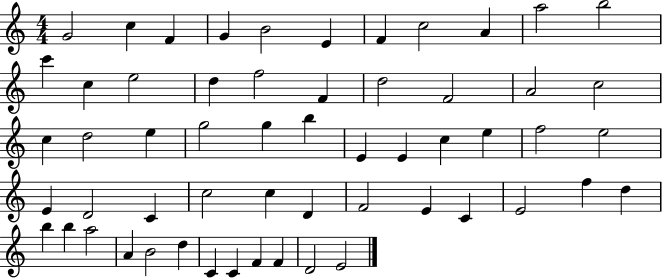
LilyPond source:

{
  \clef treble
  \numericTimeSignature
  \time 4/4
  \key c \major
  g'2 c''4 f'4 | g'4 b'2 e'4 | f'4 c''2 a'4 | a''2 b''2 | \break c'''4 c''4 e''2 | d''4 f''2 f'4 | d''2 f'2 | a'2 c''2 | \break c''4 d''2 e''4 | g''2 g''4 b''4 | e'4 e'4 c''4 e''4 | f''2 e''2 | \break e'4 d'2 c'4 | c''2 c''4 d'4 | f'2 e'4 c'4 | e'2 f''4 d''4 | \break b''4 b''4 a''2 | a'4 b'2 d''4 | c'4 c'4 f'4 f'4 | d'2 e'2 | \break \bar "|."
}